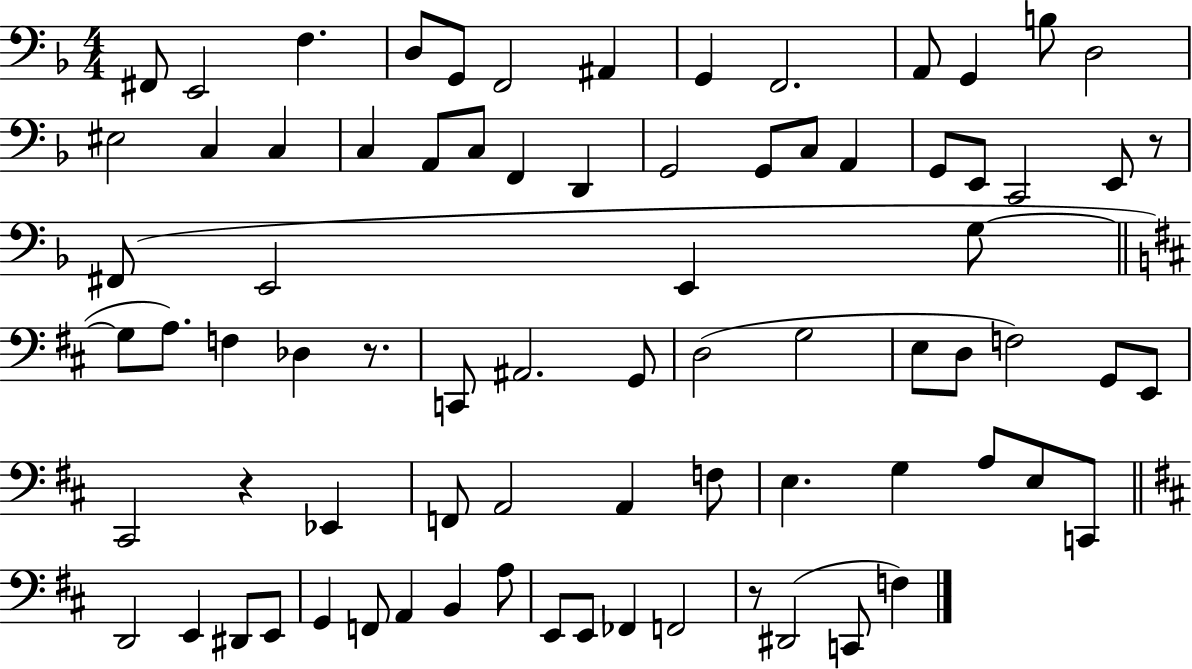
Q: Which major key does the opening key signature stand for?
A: F major